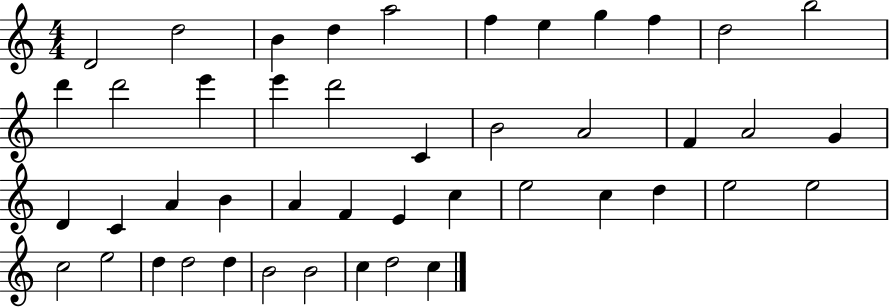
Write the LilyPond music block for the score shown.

{
  \clef treble
  \numericTimeSignature
  \time 4/4
  \key c \major
  d'2 d''2 | b'4 d''4 a''2 | f''4 e''4 g''4 f''4 | d''2 b''2 | \break d'''4 d'''2 e'''4 | e'''4 d'''2 c'4 | b'2 a'2 | f'4 a'2 g'4 | \break d'4 c'4 a'4 b'4 | a'4 f'4 e'4 c''4 | e''2 c''4 d''4 | e''2 e''2 | \break c''2 e''2 | d''4 d''2 d''4 | b'2 b'2 | c''4 d''2 c''4 | \break \bar "|."
}